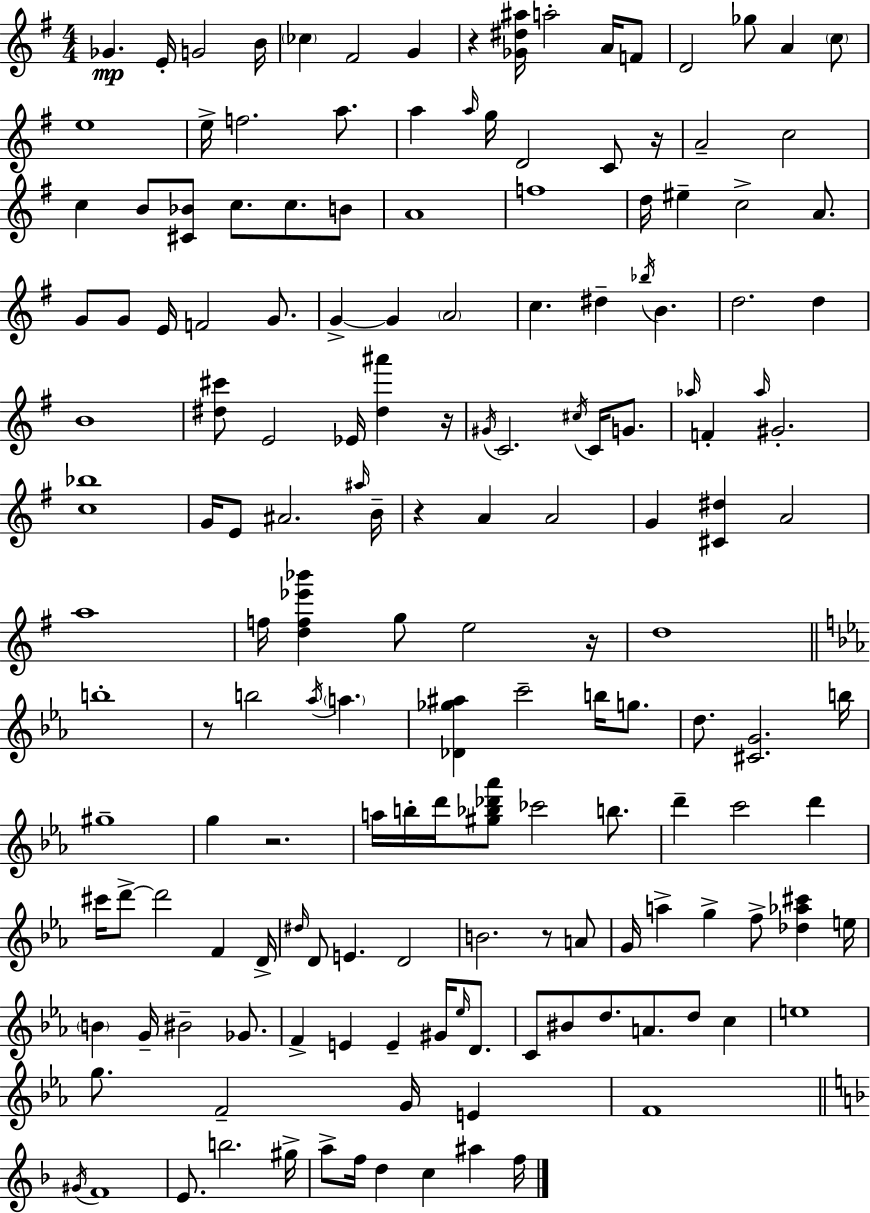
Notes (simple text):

Gb4/q. E4/s G4/h B4/s Cb5/q F#4/h G4/q R/q [Gb4,D#5,A#5]/s A5/h A4/s F4/e D4/h Gb5/e A4/q C5/e E5/w E5/s F5/h. A5/e. A5/q {A5/s} G5/s D4/h C4/e R/s A4/h C5/h C5/q B4/e [C#4,Bb4]/e C5/e. C5/e. B4/e A4/w F5/w D5/s E#5/q C5/h A4/e. G4/e G4/e E4/s F4/h G4/e. G4/q G4/q A4/h C5/q. D#5/q {Bb5/s} B4/q. D5/h. D5/q B4/w [D#5,C#6]/e E4/h Eb4/s [D#5,A#6]/q R/s {G#4/s} C4/h. {C#5/s} C4/s G4/e. {Ab5/s} F4/q {Ab5/s} G#4/h. [C5,Bb5]/w G4/s E4/e A#4/h. {A#5/s} B4/s R/q A4/q A4/h G4/q [C#4,D#5]/q A4/h A5/w F5/s [D5,F5,Eb6,Bb6]/q G5/e E5/h R/s D5/w B5/w R/e B5/h {Ab5/s} A5/q. [Db4,Gb5,A#5]/q C6/h B5/s G5/e. D5/e. [C#4,G4]/h. B5/s G#5/w G5/q R/h. A5/s B5/s D6/s [G#5,Bb5,Db6,Ab6]/e Cb6/h B5/e. D6/q C6/h D6/q C#6/s D6/e D6/h F4/q D4/s {D#5/s} D4/e E4/q. D4/h B4/h. R/e A4/e G4/s A5/q G5/q F5/e [Db5,Ab5,C#6]/q E5/s B4/q G4/s B#4/h Gb4/e. F4/q E4/q E4/q G#4/s {Eb5/s} D4/e. C4/e B#4/e D5/e. A4/e. D5/e C5/q E5/w G5/e. F4/h G4/s E4/q F4/w {G#4/s} F4/w E4/e. B5/h. G#5/s A5/e F5/s D5/q C5/q A#5/q F5/s